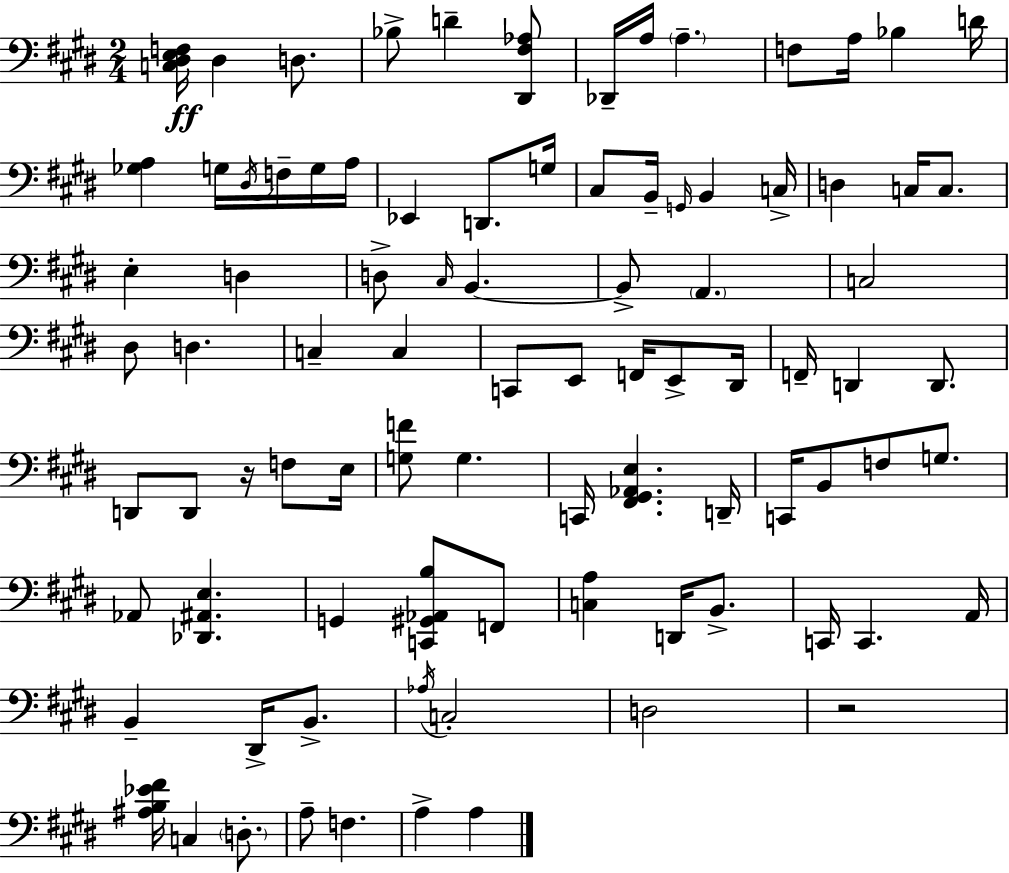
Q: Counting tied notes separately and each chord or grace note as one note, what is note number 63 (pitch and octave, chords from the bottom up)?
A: G3